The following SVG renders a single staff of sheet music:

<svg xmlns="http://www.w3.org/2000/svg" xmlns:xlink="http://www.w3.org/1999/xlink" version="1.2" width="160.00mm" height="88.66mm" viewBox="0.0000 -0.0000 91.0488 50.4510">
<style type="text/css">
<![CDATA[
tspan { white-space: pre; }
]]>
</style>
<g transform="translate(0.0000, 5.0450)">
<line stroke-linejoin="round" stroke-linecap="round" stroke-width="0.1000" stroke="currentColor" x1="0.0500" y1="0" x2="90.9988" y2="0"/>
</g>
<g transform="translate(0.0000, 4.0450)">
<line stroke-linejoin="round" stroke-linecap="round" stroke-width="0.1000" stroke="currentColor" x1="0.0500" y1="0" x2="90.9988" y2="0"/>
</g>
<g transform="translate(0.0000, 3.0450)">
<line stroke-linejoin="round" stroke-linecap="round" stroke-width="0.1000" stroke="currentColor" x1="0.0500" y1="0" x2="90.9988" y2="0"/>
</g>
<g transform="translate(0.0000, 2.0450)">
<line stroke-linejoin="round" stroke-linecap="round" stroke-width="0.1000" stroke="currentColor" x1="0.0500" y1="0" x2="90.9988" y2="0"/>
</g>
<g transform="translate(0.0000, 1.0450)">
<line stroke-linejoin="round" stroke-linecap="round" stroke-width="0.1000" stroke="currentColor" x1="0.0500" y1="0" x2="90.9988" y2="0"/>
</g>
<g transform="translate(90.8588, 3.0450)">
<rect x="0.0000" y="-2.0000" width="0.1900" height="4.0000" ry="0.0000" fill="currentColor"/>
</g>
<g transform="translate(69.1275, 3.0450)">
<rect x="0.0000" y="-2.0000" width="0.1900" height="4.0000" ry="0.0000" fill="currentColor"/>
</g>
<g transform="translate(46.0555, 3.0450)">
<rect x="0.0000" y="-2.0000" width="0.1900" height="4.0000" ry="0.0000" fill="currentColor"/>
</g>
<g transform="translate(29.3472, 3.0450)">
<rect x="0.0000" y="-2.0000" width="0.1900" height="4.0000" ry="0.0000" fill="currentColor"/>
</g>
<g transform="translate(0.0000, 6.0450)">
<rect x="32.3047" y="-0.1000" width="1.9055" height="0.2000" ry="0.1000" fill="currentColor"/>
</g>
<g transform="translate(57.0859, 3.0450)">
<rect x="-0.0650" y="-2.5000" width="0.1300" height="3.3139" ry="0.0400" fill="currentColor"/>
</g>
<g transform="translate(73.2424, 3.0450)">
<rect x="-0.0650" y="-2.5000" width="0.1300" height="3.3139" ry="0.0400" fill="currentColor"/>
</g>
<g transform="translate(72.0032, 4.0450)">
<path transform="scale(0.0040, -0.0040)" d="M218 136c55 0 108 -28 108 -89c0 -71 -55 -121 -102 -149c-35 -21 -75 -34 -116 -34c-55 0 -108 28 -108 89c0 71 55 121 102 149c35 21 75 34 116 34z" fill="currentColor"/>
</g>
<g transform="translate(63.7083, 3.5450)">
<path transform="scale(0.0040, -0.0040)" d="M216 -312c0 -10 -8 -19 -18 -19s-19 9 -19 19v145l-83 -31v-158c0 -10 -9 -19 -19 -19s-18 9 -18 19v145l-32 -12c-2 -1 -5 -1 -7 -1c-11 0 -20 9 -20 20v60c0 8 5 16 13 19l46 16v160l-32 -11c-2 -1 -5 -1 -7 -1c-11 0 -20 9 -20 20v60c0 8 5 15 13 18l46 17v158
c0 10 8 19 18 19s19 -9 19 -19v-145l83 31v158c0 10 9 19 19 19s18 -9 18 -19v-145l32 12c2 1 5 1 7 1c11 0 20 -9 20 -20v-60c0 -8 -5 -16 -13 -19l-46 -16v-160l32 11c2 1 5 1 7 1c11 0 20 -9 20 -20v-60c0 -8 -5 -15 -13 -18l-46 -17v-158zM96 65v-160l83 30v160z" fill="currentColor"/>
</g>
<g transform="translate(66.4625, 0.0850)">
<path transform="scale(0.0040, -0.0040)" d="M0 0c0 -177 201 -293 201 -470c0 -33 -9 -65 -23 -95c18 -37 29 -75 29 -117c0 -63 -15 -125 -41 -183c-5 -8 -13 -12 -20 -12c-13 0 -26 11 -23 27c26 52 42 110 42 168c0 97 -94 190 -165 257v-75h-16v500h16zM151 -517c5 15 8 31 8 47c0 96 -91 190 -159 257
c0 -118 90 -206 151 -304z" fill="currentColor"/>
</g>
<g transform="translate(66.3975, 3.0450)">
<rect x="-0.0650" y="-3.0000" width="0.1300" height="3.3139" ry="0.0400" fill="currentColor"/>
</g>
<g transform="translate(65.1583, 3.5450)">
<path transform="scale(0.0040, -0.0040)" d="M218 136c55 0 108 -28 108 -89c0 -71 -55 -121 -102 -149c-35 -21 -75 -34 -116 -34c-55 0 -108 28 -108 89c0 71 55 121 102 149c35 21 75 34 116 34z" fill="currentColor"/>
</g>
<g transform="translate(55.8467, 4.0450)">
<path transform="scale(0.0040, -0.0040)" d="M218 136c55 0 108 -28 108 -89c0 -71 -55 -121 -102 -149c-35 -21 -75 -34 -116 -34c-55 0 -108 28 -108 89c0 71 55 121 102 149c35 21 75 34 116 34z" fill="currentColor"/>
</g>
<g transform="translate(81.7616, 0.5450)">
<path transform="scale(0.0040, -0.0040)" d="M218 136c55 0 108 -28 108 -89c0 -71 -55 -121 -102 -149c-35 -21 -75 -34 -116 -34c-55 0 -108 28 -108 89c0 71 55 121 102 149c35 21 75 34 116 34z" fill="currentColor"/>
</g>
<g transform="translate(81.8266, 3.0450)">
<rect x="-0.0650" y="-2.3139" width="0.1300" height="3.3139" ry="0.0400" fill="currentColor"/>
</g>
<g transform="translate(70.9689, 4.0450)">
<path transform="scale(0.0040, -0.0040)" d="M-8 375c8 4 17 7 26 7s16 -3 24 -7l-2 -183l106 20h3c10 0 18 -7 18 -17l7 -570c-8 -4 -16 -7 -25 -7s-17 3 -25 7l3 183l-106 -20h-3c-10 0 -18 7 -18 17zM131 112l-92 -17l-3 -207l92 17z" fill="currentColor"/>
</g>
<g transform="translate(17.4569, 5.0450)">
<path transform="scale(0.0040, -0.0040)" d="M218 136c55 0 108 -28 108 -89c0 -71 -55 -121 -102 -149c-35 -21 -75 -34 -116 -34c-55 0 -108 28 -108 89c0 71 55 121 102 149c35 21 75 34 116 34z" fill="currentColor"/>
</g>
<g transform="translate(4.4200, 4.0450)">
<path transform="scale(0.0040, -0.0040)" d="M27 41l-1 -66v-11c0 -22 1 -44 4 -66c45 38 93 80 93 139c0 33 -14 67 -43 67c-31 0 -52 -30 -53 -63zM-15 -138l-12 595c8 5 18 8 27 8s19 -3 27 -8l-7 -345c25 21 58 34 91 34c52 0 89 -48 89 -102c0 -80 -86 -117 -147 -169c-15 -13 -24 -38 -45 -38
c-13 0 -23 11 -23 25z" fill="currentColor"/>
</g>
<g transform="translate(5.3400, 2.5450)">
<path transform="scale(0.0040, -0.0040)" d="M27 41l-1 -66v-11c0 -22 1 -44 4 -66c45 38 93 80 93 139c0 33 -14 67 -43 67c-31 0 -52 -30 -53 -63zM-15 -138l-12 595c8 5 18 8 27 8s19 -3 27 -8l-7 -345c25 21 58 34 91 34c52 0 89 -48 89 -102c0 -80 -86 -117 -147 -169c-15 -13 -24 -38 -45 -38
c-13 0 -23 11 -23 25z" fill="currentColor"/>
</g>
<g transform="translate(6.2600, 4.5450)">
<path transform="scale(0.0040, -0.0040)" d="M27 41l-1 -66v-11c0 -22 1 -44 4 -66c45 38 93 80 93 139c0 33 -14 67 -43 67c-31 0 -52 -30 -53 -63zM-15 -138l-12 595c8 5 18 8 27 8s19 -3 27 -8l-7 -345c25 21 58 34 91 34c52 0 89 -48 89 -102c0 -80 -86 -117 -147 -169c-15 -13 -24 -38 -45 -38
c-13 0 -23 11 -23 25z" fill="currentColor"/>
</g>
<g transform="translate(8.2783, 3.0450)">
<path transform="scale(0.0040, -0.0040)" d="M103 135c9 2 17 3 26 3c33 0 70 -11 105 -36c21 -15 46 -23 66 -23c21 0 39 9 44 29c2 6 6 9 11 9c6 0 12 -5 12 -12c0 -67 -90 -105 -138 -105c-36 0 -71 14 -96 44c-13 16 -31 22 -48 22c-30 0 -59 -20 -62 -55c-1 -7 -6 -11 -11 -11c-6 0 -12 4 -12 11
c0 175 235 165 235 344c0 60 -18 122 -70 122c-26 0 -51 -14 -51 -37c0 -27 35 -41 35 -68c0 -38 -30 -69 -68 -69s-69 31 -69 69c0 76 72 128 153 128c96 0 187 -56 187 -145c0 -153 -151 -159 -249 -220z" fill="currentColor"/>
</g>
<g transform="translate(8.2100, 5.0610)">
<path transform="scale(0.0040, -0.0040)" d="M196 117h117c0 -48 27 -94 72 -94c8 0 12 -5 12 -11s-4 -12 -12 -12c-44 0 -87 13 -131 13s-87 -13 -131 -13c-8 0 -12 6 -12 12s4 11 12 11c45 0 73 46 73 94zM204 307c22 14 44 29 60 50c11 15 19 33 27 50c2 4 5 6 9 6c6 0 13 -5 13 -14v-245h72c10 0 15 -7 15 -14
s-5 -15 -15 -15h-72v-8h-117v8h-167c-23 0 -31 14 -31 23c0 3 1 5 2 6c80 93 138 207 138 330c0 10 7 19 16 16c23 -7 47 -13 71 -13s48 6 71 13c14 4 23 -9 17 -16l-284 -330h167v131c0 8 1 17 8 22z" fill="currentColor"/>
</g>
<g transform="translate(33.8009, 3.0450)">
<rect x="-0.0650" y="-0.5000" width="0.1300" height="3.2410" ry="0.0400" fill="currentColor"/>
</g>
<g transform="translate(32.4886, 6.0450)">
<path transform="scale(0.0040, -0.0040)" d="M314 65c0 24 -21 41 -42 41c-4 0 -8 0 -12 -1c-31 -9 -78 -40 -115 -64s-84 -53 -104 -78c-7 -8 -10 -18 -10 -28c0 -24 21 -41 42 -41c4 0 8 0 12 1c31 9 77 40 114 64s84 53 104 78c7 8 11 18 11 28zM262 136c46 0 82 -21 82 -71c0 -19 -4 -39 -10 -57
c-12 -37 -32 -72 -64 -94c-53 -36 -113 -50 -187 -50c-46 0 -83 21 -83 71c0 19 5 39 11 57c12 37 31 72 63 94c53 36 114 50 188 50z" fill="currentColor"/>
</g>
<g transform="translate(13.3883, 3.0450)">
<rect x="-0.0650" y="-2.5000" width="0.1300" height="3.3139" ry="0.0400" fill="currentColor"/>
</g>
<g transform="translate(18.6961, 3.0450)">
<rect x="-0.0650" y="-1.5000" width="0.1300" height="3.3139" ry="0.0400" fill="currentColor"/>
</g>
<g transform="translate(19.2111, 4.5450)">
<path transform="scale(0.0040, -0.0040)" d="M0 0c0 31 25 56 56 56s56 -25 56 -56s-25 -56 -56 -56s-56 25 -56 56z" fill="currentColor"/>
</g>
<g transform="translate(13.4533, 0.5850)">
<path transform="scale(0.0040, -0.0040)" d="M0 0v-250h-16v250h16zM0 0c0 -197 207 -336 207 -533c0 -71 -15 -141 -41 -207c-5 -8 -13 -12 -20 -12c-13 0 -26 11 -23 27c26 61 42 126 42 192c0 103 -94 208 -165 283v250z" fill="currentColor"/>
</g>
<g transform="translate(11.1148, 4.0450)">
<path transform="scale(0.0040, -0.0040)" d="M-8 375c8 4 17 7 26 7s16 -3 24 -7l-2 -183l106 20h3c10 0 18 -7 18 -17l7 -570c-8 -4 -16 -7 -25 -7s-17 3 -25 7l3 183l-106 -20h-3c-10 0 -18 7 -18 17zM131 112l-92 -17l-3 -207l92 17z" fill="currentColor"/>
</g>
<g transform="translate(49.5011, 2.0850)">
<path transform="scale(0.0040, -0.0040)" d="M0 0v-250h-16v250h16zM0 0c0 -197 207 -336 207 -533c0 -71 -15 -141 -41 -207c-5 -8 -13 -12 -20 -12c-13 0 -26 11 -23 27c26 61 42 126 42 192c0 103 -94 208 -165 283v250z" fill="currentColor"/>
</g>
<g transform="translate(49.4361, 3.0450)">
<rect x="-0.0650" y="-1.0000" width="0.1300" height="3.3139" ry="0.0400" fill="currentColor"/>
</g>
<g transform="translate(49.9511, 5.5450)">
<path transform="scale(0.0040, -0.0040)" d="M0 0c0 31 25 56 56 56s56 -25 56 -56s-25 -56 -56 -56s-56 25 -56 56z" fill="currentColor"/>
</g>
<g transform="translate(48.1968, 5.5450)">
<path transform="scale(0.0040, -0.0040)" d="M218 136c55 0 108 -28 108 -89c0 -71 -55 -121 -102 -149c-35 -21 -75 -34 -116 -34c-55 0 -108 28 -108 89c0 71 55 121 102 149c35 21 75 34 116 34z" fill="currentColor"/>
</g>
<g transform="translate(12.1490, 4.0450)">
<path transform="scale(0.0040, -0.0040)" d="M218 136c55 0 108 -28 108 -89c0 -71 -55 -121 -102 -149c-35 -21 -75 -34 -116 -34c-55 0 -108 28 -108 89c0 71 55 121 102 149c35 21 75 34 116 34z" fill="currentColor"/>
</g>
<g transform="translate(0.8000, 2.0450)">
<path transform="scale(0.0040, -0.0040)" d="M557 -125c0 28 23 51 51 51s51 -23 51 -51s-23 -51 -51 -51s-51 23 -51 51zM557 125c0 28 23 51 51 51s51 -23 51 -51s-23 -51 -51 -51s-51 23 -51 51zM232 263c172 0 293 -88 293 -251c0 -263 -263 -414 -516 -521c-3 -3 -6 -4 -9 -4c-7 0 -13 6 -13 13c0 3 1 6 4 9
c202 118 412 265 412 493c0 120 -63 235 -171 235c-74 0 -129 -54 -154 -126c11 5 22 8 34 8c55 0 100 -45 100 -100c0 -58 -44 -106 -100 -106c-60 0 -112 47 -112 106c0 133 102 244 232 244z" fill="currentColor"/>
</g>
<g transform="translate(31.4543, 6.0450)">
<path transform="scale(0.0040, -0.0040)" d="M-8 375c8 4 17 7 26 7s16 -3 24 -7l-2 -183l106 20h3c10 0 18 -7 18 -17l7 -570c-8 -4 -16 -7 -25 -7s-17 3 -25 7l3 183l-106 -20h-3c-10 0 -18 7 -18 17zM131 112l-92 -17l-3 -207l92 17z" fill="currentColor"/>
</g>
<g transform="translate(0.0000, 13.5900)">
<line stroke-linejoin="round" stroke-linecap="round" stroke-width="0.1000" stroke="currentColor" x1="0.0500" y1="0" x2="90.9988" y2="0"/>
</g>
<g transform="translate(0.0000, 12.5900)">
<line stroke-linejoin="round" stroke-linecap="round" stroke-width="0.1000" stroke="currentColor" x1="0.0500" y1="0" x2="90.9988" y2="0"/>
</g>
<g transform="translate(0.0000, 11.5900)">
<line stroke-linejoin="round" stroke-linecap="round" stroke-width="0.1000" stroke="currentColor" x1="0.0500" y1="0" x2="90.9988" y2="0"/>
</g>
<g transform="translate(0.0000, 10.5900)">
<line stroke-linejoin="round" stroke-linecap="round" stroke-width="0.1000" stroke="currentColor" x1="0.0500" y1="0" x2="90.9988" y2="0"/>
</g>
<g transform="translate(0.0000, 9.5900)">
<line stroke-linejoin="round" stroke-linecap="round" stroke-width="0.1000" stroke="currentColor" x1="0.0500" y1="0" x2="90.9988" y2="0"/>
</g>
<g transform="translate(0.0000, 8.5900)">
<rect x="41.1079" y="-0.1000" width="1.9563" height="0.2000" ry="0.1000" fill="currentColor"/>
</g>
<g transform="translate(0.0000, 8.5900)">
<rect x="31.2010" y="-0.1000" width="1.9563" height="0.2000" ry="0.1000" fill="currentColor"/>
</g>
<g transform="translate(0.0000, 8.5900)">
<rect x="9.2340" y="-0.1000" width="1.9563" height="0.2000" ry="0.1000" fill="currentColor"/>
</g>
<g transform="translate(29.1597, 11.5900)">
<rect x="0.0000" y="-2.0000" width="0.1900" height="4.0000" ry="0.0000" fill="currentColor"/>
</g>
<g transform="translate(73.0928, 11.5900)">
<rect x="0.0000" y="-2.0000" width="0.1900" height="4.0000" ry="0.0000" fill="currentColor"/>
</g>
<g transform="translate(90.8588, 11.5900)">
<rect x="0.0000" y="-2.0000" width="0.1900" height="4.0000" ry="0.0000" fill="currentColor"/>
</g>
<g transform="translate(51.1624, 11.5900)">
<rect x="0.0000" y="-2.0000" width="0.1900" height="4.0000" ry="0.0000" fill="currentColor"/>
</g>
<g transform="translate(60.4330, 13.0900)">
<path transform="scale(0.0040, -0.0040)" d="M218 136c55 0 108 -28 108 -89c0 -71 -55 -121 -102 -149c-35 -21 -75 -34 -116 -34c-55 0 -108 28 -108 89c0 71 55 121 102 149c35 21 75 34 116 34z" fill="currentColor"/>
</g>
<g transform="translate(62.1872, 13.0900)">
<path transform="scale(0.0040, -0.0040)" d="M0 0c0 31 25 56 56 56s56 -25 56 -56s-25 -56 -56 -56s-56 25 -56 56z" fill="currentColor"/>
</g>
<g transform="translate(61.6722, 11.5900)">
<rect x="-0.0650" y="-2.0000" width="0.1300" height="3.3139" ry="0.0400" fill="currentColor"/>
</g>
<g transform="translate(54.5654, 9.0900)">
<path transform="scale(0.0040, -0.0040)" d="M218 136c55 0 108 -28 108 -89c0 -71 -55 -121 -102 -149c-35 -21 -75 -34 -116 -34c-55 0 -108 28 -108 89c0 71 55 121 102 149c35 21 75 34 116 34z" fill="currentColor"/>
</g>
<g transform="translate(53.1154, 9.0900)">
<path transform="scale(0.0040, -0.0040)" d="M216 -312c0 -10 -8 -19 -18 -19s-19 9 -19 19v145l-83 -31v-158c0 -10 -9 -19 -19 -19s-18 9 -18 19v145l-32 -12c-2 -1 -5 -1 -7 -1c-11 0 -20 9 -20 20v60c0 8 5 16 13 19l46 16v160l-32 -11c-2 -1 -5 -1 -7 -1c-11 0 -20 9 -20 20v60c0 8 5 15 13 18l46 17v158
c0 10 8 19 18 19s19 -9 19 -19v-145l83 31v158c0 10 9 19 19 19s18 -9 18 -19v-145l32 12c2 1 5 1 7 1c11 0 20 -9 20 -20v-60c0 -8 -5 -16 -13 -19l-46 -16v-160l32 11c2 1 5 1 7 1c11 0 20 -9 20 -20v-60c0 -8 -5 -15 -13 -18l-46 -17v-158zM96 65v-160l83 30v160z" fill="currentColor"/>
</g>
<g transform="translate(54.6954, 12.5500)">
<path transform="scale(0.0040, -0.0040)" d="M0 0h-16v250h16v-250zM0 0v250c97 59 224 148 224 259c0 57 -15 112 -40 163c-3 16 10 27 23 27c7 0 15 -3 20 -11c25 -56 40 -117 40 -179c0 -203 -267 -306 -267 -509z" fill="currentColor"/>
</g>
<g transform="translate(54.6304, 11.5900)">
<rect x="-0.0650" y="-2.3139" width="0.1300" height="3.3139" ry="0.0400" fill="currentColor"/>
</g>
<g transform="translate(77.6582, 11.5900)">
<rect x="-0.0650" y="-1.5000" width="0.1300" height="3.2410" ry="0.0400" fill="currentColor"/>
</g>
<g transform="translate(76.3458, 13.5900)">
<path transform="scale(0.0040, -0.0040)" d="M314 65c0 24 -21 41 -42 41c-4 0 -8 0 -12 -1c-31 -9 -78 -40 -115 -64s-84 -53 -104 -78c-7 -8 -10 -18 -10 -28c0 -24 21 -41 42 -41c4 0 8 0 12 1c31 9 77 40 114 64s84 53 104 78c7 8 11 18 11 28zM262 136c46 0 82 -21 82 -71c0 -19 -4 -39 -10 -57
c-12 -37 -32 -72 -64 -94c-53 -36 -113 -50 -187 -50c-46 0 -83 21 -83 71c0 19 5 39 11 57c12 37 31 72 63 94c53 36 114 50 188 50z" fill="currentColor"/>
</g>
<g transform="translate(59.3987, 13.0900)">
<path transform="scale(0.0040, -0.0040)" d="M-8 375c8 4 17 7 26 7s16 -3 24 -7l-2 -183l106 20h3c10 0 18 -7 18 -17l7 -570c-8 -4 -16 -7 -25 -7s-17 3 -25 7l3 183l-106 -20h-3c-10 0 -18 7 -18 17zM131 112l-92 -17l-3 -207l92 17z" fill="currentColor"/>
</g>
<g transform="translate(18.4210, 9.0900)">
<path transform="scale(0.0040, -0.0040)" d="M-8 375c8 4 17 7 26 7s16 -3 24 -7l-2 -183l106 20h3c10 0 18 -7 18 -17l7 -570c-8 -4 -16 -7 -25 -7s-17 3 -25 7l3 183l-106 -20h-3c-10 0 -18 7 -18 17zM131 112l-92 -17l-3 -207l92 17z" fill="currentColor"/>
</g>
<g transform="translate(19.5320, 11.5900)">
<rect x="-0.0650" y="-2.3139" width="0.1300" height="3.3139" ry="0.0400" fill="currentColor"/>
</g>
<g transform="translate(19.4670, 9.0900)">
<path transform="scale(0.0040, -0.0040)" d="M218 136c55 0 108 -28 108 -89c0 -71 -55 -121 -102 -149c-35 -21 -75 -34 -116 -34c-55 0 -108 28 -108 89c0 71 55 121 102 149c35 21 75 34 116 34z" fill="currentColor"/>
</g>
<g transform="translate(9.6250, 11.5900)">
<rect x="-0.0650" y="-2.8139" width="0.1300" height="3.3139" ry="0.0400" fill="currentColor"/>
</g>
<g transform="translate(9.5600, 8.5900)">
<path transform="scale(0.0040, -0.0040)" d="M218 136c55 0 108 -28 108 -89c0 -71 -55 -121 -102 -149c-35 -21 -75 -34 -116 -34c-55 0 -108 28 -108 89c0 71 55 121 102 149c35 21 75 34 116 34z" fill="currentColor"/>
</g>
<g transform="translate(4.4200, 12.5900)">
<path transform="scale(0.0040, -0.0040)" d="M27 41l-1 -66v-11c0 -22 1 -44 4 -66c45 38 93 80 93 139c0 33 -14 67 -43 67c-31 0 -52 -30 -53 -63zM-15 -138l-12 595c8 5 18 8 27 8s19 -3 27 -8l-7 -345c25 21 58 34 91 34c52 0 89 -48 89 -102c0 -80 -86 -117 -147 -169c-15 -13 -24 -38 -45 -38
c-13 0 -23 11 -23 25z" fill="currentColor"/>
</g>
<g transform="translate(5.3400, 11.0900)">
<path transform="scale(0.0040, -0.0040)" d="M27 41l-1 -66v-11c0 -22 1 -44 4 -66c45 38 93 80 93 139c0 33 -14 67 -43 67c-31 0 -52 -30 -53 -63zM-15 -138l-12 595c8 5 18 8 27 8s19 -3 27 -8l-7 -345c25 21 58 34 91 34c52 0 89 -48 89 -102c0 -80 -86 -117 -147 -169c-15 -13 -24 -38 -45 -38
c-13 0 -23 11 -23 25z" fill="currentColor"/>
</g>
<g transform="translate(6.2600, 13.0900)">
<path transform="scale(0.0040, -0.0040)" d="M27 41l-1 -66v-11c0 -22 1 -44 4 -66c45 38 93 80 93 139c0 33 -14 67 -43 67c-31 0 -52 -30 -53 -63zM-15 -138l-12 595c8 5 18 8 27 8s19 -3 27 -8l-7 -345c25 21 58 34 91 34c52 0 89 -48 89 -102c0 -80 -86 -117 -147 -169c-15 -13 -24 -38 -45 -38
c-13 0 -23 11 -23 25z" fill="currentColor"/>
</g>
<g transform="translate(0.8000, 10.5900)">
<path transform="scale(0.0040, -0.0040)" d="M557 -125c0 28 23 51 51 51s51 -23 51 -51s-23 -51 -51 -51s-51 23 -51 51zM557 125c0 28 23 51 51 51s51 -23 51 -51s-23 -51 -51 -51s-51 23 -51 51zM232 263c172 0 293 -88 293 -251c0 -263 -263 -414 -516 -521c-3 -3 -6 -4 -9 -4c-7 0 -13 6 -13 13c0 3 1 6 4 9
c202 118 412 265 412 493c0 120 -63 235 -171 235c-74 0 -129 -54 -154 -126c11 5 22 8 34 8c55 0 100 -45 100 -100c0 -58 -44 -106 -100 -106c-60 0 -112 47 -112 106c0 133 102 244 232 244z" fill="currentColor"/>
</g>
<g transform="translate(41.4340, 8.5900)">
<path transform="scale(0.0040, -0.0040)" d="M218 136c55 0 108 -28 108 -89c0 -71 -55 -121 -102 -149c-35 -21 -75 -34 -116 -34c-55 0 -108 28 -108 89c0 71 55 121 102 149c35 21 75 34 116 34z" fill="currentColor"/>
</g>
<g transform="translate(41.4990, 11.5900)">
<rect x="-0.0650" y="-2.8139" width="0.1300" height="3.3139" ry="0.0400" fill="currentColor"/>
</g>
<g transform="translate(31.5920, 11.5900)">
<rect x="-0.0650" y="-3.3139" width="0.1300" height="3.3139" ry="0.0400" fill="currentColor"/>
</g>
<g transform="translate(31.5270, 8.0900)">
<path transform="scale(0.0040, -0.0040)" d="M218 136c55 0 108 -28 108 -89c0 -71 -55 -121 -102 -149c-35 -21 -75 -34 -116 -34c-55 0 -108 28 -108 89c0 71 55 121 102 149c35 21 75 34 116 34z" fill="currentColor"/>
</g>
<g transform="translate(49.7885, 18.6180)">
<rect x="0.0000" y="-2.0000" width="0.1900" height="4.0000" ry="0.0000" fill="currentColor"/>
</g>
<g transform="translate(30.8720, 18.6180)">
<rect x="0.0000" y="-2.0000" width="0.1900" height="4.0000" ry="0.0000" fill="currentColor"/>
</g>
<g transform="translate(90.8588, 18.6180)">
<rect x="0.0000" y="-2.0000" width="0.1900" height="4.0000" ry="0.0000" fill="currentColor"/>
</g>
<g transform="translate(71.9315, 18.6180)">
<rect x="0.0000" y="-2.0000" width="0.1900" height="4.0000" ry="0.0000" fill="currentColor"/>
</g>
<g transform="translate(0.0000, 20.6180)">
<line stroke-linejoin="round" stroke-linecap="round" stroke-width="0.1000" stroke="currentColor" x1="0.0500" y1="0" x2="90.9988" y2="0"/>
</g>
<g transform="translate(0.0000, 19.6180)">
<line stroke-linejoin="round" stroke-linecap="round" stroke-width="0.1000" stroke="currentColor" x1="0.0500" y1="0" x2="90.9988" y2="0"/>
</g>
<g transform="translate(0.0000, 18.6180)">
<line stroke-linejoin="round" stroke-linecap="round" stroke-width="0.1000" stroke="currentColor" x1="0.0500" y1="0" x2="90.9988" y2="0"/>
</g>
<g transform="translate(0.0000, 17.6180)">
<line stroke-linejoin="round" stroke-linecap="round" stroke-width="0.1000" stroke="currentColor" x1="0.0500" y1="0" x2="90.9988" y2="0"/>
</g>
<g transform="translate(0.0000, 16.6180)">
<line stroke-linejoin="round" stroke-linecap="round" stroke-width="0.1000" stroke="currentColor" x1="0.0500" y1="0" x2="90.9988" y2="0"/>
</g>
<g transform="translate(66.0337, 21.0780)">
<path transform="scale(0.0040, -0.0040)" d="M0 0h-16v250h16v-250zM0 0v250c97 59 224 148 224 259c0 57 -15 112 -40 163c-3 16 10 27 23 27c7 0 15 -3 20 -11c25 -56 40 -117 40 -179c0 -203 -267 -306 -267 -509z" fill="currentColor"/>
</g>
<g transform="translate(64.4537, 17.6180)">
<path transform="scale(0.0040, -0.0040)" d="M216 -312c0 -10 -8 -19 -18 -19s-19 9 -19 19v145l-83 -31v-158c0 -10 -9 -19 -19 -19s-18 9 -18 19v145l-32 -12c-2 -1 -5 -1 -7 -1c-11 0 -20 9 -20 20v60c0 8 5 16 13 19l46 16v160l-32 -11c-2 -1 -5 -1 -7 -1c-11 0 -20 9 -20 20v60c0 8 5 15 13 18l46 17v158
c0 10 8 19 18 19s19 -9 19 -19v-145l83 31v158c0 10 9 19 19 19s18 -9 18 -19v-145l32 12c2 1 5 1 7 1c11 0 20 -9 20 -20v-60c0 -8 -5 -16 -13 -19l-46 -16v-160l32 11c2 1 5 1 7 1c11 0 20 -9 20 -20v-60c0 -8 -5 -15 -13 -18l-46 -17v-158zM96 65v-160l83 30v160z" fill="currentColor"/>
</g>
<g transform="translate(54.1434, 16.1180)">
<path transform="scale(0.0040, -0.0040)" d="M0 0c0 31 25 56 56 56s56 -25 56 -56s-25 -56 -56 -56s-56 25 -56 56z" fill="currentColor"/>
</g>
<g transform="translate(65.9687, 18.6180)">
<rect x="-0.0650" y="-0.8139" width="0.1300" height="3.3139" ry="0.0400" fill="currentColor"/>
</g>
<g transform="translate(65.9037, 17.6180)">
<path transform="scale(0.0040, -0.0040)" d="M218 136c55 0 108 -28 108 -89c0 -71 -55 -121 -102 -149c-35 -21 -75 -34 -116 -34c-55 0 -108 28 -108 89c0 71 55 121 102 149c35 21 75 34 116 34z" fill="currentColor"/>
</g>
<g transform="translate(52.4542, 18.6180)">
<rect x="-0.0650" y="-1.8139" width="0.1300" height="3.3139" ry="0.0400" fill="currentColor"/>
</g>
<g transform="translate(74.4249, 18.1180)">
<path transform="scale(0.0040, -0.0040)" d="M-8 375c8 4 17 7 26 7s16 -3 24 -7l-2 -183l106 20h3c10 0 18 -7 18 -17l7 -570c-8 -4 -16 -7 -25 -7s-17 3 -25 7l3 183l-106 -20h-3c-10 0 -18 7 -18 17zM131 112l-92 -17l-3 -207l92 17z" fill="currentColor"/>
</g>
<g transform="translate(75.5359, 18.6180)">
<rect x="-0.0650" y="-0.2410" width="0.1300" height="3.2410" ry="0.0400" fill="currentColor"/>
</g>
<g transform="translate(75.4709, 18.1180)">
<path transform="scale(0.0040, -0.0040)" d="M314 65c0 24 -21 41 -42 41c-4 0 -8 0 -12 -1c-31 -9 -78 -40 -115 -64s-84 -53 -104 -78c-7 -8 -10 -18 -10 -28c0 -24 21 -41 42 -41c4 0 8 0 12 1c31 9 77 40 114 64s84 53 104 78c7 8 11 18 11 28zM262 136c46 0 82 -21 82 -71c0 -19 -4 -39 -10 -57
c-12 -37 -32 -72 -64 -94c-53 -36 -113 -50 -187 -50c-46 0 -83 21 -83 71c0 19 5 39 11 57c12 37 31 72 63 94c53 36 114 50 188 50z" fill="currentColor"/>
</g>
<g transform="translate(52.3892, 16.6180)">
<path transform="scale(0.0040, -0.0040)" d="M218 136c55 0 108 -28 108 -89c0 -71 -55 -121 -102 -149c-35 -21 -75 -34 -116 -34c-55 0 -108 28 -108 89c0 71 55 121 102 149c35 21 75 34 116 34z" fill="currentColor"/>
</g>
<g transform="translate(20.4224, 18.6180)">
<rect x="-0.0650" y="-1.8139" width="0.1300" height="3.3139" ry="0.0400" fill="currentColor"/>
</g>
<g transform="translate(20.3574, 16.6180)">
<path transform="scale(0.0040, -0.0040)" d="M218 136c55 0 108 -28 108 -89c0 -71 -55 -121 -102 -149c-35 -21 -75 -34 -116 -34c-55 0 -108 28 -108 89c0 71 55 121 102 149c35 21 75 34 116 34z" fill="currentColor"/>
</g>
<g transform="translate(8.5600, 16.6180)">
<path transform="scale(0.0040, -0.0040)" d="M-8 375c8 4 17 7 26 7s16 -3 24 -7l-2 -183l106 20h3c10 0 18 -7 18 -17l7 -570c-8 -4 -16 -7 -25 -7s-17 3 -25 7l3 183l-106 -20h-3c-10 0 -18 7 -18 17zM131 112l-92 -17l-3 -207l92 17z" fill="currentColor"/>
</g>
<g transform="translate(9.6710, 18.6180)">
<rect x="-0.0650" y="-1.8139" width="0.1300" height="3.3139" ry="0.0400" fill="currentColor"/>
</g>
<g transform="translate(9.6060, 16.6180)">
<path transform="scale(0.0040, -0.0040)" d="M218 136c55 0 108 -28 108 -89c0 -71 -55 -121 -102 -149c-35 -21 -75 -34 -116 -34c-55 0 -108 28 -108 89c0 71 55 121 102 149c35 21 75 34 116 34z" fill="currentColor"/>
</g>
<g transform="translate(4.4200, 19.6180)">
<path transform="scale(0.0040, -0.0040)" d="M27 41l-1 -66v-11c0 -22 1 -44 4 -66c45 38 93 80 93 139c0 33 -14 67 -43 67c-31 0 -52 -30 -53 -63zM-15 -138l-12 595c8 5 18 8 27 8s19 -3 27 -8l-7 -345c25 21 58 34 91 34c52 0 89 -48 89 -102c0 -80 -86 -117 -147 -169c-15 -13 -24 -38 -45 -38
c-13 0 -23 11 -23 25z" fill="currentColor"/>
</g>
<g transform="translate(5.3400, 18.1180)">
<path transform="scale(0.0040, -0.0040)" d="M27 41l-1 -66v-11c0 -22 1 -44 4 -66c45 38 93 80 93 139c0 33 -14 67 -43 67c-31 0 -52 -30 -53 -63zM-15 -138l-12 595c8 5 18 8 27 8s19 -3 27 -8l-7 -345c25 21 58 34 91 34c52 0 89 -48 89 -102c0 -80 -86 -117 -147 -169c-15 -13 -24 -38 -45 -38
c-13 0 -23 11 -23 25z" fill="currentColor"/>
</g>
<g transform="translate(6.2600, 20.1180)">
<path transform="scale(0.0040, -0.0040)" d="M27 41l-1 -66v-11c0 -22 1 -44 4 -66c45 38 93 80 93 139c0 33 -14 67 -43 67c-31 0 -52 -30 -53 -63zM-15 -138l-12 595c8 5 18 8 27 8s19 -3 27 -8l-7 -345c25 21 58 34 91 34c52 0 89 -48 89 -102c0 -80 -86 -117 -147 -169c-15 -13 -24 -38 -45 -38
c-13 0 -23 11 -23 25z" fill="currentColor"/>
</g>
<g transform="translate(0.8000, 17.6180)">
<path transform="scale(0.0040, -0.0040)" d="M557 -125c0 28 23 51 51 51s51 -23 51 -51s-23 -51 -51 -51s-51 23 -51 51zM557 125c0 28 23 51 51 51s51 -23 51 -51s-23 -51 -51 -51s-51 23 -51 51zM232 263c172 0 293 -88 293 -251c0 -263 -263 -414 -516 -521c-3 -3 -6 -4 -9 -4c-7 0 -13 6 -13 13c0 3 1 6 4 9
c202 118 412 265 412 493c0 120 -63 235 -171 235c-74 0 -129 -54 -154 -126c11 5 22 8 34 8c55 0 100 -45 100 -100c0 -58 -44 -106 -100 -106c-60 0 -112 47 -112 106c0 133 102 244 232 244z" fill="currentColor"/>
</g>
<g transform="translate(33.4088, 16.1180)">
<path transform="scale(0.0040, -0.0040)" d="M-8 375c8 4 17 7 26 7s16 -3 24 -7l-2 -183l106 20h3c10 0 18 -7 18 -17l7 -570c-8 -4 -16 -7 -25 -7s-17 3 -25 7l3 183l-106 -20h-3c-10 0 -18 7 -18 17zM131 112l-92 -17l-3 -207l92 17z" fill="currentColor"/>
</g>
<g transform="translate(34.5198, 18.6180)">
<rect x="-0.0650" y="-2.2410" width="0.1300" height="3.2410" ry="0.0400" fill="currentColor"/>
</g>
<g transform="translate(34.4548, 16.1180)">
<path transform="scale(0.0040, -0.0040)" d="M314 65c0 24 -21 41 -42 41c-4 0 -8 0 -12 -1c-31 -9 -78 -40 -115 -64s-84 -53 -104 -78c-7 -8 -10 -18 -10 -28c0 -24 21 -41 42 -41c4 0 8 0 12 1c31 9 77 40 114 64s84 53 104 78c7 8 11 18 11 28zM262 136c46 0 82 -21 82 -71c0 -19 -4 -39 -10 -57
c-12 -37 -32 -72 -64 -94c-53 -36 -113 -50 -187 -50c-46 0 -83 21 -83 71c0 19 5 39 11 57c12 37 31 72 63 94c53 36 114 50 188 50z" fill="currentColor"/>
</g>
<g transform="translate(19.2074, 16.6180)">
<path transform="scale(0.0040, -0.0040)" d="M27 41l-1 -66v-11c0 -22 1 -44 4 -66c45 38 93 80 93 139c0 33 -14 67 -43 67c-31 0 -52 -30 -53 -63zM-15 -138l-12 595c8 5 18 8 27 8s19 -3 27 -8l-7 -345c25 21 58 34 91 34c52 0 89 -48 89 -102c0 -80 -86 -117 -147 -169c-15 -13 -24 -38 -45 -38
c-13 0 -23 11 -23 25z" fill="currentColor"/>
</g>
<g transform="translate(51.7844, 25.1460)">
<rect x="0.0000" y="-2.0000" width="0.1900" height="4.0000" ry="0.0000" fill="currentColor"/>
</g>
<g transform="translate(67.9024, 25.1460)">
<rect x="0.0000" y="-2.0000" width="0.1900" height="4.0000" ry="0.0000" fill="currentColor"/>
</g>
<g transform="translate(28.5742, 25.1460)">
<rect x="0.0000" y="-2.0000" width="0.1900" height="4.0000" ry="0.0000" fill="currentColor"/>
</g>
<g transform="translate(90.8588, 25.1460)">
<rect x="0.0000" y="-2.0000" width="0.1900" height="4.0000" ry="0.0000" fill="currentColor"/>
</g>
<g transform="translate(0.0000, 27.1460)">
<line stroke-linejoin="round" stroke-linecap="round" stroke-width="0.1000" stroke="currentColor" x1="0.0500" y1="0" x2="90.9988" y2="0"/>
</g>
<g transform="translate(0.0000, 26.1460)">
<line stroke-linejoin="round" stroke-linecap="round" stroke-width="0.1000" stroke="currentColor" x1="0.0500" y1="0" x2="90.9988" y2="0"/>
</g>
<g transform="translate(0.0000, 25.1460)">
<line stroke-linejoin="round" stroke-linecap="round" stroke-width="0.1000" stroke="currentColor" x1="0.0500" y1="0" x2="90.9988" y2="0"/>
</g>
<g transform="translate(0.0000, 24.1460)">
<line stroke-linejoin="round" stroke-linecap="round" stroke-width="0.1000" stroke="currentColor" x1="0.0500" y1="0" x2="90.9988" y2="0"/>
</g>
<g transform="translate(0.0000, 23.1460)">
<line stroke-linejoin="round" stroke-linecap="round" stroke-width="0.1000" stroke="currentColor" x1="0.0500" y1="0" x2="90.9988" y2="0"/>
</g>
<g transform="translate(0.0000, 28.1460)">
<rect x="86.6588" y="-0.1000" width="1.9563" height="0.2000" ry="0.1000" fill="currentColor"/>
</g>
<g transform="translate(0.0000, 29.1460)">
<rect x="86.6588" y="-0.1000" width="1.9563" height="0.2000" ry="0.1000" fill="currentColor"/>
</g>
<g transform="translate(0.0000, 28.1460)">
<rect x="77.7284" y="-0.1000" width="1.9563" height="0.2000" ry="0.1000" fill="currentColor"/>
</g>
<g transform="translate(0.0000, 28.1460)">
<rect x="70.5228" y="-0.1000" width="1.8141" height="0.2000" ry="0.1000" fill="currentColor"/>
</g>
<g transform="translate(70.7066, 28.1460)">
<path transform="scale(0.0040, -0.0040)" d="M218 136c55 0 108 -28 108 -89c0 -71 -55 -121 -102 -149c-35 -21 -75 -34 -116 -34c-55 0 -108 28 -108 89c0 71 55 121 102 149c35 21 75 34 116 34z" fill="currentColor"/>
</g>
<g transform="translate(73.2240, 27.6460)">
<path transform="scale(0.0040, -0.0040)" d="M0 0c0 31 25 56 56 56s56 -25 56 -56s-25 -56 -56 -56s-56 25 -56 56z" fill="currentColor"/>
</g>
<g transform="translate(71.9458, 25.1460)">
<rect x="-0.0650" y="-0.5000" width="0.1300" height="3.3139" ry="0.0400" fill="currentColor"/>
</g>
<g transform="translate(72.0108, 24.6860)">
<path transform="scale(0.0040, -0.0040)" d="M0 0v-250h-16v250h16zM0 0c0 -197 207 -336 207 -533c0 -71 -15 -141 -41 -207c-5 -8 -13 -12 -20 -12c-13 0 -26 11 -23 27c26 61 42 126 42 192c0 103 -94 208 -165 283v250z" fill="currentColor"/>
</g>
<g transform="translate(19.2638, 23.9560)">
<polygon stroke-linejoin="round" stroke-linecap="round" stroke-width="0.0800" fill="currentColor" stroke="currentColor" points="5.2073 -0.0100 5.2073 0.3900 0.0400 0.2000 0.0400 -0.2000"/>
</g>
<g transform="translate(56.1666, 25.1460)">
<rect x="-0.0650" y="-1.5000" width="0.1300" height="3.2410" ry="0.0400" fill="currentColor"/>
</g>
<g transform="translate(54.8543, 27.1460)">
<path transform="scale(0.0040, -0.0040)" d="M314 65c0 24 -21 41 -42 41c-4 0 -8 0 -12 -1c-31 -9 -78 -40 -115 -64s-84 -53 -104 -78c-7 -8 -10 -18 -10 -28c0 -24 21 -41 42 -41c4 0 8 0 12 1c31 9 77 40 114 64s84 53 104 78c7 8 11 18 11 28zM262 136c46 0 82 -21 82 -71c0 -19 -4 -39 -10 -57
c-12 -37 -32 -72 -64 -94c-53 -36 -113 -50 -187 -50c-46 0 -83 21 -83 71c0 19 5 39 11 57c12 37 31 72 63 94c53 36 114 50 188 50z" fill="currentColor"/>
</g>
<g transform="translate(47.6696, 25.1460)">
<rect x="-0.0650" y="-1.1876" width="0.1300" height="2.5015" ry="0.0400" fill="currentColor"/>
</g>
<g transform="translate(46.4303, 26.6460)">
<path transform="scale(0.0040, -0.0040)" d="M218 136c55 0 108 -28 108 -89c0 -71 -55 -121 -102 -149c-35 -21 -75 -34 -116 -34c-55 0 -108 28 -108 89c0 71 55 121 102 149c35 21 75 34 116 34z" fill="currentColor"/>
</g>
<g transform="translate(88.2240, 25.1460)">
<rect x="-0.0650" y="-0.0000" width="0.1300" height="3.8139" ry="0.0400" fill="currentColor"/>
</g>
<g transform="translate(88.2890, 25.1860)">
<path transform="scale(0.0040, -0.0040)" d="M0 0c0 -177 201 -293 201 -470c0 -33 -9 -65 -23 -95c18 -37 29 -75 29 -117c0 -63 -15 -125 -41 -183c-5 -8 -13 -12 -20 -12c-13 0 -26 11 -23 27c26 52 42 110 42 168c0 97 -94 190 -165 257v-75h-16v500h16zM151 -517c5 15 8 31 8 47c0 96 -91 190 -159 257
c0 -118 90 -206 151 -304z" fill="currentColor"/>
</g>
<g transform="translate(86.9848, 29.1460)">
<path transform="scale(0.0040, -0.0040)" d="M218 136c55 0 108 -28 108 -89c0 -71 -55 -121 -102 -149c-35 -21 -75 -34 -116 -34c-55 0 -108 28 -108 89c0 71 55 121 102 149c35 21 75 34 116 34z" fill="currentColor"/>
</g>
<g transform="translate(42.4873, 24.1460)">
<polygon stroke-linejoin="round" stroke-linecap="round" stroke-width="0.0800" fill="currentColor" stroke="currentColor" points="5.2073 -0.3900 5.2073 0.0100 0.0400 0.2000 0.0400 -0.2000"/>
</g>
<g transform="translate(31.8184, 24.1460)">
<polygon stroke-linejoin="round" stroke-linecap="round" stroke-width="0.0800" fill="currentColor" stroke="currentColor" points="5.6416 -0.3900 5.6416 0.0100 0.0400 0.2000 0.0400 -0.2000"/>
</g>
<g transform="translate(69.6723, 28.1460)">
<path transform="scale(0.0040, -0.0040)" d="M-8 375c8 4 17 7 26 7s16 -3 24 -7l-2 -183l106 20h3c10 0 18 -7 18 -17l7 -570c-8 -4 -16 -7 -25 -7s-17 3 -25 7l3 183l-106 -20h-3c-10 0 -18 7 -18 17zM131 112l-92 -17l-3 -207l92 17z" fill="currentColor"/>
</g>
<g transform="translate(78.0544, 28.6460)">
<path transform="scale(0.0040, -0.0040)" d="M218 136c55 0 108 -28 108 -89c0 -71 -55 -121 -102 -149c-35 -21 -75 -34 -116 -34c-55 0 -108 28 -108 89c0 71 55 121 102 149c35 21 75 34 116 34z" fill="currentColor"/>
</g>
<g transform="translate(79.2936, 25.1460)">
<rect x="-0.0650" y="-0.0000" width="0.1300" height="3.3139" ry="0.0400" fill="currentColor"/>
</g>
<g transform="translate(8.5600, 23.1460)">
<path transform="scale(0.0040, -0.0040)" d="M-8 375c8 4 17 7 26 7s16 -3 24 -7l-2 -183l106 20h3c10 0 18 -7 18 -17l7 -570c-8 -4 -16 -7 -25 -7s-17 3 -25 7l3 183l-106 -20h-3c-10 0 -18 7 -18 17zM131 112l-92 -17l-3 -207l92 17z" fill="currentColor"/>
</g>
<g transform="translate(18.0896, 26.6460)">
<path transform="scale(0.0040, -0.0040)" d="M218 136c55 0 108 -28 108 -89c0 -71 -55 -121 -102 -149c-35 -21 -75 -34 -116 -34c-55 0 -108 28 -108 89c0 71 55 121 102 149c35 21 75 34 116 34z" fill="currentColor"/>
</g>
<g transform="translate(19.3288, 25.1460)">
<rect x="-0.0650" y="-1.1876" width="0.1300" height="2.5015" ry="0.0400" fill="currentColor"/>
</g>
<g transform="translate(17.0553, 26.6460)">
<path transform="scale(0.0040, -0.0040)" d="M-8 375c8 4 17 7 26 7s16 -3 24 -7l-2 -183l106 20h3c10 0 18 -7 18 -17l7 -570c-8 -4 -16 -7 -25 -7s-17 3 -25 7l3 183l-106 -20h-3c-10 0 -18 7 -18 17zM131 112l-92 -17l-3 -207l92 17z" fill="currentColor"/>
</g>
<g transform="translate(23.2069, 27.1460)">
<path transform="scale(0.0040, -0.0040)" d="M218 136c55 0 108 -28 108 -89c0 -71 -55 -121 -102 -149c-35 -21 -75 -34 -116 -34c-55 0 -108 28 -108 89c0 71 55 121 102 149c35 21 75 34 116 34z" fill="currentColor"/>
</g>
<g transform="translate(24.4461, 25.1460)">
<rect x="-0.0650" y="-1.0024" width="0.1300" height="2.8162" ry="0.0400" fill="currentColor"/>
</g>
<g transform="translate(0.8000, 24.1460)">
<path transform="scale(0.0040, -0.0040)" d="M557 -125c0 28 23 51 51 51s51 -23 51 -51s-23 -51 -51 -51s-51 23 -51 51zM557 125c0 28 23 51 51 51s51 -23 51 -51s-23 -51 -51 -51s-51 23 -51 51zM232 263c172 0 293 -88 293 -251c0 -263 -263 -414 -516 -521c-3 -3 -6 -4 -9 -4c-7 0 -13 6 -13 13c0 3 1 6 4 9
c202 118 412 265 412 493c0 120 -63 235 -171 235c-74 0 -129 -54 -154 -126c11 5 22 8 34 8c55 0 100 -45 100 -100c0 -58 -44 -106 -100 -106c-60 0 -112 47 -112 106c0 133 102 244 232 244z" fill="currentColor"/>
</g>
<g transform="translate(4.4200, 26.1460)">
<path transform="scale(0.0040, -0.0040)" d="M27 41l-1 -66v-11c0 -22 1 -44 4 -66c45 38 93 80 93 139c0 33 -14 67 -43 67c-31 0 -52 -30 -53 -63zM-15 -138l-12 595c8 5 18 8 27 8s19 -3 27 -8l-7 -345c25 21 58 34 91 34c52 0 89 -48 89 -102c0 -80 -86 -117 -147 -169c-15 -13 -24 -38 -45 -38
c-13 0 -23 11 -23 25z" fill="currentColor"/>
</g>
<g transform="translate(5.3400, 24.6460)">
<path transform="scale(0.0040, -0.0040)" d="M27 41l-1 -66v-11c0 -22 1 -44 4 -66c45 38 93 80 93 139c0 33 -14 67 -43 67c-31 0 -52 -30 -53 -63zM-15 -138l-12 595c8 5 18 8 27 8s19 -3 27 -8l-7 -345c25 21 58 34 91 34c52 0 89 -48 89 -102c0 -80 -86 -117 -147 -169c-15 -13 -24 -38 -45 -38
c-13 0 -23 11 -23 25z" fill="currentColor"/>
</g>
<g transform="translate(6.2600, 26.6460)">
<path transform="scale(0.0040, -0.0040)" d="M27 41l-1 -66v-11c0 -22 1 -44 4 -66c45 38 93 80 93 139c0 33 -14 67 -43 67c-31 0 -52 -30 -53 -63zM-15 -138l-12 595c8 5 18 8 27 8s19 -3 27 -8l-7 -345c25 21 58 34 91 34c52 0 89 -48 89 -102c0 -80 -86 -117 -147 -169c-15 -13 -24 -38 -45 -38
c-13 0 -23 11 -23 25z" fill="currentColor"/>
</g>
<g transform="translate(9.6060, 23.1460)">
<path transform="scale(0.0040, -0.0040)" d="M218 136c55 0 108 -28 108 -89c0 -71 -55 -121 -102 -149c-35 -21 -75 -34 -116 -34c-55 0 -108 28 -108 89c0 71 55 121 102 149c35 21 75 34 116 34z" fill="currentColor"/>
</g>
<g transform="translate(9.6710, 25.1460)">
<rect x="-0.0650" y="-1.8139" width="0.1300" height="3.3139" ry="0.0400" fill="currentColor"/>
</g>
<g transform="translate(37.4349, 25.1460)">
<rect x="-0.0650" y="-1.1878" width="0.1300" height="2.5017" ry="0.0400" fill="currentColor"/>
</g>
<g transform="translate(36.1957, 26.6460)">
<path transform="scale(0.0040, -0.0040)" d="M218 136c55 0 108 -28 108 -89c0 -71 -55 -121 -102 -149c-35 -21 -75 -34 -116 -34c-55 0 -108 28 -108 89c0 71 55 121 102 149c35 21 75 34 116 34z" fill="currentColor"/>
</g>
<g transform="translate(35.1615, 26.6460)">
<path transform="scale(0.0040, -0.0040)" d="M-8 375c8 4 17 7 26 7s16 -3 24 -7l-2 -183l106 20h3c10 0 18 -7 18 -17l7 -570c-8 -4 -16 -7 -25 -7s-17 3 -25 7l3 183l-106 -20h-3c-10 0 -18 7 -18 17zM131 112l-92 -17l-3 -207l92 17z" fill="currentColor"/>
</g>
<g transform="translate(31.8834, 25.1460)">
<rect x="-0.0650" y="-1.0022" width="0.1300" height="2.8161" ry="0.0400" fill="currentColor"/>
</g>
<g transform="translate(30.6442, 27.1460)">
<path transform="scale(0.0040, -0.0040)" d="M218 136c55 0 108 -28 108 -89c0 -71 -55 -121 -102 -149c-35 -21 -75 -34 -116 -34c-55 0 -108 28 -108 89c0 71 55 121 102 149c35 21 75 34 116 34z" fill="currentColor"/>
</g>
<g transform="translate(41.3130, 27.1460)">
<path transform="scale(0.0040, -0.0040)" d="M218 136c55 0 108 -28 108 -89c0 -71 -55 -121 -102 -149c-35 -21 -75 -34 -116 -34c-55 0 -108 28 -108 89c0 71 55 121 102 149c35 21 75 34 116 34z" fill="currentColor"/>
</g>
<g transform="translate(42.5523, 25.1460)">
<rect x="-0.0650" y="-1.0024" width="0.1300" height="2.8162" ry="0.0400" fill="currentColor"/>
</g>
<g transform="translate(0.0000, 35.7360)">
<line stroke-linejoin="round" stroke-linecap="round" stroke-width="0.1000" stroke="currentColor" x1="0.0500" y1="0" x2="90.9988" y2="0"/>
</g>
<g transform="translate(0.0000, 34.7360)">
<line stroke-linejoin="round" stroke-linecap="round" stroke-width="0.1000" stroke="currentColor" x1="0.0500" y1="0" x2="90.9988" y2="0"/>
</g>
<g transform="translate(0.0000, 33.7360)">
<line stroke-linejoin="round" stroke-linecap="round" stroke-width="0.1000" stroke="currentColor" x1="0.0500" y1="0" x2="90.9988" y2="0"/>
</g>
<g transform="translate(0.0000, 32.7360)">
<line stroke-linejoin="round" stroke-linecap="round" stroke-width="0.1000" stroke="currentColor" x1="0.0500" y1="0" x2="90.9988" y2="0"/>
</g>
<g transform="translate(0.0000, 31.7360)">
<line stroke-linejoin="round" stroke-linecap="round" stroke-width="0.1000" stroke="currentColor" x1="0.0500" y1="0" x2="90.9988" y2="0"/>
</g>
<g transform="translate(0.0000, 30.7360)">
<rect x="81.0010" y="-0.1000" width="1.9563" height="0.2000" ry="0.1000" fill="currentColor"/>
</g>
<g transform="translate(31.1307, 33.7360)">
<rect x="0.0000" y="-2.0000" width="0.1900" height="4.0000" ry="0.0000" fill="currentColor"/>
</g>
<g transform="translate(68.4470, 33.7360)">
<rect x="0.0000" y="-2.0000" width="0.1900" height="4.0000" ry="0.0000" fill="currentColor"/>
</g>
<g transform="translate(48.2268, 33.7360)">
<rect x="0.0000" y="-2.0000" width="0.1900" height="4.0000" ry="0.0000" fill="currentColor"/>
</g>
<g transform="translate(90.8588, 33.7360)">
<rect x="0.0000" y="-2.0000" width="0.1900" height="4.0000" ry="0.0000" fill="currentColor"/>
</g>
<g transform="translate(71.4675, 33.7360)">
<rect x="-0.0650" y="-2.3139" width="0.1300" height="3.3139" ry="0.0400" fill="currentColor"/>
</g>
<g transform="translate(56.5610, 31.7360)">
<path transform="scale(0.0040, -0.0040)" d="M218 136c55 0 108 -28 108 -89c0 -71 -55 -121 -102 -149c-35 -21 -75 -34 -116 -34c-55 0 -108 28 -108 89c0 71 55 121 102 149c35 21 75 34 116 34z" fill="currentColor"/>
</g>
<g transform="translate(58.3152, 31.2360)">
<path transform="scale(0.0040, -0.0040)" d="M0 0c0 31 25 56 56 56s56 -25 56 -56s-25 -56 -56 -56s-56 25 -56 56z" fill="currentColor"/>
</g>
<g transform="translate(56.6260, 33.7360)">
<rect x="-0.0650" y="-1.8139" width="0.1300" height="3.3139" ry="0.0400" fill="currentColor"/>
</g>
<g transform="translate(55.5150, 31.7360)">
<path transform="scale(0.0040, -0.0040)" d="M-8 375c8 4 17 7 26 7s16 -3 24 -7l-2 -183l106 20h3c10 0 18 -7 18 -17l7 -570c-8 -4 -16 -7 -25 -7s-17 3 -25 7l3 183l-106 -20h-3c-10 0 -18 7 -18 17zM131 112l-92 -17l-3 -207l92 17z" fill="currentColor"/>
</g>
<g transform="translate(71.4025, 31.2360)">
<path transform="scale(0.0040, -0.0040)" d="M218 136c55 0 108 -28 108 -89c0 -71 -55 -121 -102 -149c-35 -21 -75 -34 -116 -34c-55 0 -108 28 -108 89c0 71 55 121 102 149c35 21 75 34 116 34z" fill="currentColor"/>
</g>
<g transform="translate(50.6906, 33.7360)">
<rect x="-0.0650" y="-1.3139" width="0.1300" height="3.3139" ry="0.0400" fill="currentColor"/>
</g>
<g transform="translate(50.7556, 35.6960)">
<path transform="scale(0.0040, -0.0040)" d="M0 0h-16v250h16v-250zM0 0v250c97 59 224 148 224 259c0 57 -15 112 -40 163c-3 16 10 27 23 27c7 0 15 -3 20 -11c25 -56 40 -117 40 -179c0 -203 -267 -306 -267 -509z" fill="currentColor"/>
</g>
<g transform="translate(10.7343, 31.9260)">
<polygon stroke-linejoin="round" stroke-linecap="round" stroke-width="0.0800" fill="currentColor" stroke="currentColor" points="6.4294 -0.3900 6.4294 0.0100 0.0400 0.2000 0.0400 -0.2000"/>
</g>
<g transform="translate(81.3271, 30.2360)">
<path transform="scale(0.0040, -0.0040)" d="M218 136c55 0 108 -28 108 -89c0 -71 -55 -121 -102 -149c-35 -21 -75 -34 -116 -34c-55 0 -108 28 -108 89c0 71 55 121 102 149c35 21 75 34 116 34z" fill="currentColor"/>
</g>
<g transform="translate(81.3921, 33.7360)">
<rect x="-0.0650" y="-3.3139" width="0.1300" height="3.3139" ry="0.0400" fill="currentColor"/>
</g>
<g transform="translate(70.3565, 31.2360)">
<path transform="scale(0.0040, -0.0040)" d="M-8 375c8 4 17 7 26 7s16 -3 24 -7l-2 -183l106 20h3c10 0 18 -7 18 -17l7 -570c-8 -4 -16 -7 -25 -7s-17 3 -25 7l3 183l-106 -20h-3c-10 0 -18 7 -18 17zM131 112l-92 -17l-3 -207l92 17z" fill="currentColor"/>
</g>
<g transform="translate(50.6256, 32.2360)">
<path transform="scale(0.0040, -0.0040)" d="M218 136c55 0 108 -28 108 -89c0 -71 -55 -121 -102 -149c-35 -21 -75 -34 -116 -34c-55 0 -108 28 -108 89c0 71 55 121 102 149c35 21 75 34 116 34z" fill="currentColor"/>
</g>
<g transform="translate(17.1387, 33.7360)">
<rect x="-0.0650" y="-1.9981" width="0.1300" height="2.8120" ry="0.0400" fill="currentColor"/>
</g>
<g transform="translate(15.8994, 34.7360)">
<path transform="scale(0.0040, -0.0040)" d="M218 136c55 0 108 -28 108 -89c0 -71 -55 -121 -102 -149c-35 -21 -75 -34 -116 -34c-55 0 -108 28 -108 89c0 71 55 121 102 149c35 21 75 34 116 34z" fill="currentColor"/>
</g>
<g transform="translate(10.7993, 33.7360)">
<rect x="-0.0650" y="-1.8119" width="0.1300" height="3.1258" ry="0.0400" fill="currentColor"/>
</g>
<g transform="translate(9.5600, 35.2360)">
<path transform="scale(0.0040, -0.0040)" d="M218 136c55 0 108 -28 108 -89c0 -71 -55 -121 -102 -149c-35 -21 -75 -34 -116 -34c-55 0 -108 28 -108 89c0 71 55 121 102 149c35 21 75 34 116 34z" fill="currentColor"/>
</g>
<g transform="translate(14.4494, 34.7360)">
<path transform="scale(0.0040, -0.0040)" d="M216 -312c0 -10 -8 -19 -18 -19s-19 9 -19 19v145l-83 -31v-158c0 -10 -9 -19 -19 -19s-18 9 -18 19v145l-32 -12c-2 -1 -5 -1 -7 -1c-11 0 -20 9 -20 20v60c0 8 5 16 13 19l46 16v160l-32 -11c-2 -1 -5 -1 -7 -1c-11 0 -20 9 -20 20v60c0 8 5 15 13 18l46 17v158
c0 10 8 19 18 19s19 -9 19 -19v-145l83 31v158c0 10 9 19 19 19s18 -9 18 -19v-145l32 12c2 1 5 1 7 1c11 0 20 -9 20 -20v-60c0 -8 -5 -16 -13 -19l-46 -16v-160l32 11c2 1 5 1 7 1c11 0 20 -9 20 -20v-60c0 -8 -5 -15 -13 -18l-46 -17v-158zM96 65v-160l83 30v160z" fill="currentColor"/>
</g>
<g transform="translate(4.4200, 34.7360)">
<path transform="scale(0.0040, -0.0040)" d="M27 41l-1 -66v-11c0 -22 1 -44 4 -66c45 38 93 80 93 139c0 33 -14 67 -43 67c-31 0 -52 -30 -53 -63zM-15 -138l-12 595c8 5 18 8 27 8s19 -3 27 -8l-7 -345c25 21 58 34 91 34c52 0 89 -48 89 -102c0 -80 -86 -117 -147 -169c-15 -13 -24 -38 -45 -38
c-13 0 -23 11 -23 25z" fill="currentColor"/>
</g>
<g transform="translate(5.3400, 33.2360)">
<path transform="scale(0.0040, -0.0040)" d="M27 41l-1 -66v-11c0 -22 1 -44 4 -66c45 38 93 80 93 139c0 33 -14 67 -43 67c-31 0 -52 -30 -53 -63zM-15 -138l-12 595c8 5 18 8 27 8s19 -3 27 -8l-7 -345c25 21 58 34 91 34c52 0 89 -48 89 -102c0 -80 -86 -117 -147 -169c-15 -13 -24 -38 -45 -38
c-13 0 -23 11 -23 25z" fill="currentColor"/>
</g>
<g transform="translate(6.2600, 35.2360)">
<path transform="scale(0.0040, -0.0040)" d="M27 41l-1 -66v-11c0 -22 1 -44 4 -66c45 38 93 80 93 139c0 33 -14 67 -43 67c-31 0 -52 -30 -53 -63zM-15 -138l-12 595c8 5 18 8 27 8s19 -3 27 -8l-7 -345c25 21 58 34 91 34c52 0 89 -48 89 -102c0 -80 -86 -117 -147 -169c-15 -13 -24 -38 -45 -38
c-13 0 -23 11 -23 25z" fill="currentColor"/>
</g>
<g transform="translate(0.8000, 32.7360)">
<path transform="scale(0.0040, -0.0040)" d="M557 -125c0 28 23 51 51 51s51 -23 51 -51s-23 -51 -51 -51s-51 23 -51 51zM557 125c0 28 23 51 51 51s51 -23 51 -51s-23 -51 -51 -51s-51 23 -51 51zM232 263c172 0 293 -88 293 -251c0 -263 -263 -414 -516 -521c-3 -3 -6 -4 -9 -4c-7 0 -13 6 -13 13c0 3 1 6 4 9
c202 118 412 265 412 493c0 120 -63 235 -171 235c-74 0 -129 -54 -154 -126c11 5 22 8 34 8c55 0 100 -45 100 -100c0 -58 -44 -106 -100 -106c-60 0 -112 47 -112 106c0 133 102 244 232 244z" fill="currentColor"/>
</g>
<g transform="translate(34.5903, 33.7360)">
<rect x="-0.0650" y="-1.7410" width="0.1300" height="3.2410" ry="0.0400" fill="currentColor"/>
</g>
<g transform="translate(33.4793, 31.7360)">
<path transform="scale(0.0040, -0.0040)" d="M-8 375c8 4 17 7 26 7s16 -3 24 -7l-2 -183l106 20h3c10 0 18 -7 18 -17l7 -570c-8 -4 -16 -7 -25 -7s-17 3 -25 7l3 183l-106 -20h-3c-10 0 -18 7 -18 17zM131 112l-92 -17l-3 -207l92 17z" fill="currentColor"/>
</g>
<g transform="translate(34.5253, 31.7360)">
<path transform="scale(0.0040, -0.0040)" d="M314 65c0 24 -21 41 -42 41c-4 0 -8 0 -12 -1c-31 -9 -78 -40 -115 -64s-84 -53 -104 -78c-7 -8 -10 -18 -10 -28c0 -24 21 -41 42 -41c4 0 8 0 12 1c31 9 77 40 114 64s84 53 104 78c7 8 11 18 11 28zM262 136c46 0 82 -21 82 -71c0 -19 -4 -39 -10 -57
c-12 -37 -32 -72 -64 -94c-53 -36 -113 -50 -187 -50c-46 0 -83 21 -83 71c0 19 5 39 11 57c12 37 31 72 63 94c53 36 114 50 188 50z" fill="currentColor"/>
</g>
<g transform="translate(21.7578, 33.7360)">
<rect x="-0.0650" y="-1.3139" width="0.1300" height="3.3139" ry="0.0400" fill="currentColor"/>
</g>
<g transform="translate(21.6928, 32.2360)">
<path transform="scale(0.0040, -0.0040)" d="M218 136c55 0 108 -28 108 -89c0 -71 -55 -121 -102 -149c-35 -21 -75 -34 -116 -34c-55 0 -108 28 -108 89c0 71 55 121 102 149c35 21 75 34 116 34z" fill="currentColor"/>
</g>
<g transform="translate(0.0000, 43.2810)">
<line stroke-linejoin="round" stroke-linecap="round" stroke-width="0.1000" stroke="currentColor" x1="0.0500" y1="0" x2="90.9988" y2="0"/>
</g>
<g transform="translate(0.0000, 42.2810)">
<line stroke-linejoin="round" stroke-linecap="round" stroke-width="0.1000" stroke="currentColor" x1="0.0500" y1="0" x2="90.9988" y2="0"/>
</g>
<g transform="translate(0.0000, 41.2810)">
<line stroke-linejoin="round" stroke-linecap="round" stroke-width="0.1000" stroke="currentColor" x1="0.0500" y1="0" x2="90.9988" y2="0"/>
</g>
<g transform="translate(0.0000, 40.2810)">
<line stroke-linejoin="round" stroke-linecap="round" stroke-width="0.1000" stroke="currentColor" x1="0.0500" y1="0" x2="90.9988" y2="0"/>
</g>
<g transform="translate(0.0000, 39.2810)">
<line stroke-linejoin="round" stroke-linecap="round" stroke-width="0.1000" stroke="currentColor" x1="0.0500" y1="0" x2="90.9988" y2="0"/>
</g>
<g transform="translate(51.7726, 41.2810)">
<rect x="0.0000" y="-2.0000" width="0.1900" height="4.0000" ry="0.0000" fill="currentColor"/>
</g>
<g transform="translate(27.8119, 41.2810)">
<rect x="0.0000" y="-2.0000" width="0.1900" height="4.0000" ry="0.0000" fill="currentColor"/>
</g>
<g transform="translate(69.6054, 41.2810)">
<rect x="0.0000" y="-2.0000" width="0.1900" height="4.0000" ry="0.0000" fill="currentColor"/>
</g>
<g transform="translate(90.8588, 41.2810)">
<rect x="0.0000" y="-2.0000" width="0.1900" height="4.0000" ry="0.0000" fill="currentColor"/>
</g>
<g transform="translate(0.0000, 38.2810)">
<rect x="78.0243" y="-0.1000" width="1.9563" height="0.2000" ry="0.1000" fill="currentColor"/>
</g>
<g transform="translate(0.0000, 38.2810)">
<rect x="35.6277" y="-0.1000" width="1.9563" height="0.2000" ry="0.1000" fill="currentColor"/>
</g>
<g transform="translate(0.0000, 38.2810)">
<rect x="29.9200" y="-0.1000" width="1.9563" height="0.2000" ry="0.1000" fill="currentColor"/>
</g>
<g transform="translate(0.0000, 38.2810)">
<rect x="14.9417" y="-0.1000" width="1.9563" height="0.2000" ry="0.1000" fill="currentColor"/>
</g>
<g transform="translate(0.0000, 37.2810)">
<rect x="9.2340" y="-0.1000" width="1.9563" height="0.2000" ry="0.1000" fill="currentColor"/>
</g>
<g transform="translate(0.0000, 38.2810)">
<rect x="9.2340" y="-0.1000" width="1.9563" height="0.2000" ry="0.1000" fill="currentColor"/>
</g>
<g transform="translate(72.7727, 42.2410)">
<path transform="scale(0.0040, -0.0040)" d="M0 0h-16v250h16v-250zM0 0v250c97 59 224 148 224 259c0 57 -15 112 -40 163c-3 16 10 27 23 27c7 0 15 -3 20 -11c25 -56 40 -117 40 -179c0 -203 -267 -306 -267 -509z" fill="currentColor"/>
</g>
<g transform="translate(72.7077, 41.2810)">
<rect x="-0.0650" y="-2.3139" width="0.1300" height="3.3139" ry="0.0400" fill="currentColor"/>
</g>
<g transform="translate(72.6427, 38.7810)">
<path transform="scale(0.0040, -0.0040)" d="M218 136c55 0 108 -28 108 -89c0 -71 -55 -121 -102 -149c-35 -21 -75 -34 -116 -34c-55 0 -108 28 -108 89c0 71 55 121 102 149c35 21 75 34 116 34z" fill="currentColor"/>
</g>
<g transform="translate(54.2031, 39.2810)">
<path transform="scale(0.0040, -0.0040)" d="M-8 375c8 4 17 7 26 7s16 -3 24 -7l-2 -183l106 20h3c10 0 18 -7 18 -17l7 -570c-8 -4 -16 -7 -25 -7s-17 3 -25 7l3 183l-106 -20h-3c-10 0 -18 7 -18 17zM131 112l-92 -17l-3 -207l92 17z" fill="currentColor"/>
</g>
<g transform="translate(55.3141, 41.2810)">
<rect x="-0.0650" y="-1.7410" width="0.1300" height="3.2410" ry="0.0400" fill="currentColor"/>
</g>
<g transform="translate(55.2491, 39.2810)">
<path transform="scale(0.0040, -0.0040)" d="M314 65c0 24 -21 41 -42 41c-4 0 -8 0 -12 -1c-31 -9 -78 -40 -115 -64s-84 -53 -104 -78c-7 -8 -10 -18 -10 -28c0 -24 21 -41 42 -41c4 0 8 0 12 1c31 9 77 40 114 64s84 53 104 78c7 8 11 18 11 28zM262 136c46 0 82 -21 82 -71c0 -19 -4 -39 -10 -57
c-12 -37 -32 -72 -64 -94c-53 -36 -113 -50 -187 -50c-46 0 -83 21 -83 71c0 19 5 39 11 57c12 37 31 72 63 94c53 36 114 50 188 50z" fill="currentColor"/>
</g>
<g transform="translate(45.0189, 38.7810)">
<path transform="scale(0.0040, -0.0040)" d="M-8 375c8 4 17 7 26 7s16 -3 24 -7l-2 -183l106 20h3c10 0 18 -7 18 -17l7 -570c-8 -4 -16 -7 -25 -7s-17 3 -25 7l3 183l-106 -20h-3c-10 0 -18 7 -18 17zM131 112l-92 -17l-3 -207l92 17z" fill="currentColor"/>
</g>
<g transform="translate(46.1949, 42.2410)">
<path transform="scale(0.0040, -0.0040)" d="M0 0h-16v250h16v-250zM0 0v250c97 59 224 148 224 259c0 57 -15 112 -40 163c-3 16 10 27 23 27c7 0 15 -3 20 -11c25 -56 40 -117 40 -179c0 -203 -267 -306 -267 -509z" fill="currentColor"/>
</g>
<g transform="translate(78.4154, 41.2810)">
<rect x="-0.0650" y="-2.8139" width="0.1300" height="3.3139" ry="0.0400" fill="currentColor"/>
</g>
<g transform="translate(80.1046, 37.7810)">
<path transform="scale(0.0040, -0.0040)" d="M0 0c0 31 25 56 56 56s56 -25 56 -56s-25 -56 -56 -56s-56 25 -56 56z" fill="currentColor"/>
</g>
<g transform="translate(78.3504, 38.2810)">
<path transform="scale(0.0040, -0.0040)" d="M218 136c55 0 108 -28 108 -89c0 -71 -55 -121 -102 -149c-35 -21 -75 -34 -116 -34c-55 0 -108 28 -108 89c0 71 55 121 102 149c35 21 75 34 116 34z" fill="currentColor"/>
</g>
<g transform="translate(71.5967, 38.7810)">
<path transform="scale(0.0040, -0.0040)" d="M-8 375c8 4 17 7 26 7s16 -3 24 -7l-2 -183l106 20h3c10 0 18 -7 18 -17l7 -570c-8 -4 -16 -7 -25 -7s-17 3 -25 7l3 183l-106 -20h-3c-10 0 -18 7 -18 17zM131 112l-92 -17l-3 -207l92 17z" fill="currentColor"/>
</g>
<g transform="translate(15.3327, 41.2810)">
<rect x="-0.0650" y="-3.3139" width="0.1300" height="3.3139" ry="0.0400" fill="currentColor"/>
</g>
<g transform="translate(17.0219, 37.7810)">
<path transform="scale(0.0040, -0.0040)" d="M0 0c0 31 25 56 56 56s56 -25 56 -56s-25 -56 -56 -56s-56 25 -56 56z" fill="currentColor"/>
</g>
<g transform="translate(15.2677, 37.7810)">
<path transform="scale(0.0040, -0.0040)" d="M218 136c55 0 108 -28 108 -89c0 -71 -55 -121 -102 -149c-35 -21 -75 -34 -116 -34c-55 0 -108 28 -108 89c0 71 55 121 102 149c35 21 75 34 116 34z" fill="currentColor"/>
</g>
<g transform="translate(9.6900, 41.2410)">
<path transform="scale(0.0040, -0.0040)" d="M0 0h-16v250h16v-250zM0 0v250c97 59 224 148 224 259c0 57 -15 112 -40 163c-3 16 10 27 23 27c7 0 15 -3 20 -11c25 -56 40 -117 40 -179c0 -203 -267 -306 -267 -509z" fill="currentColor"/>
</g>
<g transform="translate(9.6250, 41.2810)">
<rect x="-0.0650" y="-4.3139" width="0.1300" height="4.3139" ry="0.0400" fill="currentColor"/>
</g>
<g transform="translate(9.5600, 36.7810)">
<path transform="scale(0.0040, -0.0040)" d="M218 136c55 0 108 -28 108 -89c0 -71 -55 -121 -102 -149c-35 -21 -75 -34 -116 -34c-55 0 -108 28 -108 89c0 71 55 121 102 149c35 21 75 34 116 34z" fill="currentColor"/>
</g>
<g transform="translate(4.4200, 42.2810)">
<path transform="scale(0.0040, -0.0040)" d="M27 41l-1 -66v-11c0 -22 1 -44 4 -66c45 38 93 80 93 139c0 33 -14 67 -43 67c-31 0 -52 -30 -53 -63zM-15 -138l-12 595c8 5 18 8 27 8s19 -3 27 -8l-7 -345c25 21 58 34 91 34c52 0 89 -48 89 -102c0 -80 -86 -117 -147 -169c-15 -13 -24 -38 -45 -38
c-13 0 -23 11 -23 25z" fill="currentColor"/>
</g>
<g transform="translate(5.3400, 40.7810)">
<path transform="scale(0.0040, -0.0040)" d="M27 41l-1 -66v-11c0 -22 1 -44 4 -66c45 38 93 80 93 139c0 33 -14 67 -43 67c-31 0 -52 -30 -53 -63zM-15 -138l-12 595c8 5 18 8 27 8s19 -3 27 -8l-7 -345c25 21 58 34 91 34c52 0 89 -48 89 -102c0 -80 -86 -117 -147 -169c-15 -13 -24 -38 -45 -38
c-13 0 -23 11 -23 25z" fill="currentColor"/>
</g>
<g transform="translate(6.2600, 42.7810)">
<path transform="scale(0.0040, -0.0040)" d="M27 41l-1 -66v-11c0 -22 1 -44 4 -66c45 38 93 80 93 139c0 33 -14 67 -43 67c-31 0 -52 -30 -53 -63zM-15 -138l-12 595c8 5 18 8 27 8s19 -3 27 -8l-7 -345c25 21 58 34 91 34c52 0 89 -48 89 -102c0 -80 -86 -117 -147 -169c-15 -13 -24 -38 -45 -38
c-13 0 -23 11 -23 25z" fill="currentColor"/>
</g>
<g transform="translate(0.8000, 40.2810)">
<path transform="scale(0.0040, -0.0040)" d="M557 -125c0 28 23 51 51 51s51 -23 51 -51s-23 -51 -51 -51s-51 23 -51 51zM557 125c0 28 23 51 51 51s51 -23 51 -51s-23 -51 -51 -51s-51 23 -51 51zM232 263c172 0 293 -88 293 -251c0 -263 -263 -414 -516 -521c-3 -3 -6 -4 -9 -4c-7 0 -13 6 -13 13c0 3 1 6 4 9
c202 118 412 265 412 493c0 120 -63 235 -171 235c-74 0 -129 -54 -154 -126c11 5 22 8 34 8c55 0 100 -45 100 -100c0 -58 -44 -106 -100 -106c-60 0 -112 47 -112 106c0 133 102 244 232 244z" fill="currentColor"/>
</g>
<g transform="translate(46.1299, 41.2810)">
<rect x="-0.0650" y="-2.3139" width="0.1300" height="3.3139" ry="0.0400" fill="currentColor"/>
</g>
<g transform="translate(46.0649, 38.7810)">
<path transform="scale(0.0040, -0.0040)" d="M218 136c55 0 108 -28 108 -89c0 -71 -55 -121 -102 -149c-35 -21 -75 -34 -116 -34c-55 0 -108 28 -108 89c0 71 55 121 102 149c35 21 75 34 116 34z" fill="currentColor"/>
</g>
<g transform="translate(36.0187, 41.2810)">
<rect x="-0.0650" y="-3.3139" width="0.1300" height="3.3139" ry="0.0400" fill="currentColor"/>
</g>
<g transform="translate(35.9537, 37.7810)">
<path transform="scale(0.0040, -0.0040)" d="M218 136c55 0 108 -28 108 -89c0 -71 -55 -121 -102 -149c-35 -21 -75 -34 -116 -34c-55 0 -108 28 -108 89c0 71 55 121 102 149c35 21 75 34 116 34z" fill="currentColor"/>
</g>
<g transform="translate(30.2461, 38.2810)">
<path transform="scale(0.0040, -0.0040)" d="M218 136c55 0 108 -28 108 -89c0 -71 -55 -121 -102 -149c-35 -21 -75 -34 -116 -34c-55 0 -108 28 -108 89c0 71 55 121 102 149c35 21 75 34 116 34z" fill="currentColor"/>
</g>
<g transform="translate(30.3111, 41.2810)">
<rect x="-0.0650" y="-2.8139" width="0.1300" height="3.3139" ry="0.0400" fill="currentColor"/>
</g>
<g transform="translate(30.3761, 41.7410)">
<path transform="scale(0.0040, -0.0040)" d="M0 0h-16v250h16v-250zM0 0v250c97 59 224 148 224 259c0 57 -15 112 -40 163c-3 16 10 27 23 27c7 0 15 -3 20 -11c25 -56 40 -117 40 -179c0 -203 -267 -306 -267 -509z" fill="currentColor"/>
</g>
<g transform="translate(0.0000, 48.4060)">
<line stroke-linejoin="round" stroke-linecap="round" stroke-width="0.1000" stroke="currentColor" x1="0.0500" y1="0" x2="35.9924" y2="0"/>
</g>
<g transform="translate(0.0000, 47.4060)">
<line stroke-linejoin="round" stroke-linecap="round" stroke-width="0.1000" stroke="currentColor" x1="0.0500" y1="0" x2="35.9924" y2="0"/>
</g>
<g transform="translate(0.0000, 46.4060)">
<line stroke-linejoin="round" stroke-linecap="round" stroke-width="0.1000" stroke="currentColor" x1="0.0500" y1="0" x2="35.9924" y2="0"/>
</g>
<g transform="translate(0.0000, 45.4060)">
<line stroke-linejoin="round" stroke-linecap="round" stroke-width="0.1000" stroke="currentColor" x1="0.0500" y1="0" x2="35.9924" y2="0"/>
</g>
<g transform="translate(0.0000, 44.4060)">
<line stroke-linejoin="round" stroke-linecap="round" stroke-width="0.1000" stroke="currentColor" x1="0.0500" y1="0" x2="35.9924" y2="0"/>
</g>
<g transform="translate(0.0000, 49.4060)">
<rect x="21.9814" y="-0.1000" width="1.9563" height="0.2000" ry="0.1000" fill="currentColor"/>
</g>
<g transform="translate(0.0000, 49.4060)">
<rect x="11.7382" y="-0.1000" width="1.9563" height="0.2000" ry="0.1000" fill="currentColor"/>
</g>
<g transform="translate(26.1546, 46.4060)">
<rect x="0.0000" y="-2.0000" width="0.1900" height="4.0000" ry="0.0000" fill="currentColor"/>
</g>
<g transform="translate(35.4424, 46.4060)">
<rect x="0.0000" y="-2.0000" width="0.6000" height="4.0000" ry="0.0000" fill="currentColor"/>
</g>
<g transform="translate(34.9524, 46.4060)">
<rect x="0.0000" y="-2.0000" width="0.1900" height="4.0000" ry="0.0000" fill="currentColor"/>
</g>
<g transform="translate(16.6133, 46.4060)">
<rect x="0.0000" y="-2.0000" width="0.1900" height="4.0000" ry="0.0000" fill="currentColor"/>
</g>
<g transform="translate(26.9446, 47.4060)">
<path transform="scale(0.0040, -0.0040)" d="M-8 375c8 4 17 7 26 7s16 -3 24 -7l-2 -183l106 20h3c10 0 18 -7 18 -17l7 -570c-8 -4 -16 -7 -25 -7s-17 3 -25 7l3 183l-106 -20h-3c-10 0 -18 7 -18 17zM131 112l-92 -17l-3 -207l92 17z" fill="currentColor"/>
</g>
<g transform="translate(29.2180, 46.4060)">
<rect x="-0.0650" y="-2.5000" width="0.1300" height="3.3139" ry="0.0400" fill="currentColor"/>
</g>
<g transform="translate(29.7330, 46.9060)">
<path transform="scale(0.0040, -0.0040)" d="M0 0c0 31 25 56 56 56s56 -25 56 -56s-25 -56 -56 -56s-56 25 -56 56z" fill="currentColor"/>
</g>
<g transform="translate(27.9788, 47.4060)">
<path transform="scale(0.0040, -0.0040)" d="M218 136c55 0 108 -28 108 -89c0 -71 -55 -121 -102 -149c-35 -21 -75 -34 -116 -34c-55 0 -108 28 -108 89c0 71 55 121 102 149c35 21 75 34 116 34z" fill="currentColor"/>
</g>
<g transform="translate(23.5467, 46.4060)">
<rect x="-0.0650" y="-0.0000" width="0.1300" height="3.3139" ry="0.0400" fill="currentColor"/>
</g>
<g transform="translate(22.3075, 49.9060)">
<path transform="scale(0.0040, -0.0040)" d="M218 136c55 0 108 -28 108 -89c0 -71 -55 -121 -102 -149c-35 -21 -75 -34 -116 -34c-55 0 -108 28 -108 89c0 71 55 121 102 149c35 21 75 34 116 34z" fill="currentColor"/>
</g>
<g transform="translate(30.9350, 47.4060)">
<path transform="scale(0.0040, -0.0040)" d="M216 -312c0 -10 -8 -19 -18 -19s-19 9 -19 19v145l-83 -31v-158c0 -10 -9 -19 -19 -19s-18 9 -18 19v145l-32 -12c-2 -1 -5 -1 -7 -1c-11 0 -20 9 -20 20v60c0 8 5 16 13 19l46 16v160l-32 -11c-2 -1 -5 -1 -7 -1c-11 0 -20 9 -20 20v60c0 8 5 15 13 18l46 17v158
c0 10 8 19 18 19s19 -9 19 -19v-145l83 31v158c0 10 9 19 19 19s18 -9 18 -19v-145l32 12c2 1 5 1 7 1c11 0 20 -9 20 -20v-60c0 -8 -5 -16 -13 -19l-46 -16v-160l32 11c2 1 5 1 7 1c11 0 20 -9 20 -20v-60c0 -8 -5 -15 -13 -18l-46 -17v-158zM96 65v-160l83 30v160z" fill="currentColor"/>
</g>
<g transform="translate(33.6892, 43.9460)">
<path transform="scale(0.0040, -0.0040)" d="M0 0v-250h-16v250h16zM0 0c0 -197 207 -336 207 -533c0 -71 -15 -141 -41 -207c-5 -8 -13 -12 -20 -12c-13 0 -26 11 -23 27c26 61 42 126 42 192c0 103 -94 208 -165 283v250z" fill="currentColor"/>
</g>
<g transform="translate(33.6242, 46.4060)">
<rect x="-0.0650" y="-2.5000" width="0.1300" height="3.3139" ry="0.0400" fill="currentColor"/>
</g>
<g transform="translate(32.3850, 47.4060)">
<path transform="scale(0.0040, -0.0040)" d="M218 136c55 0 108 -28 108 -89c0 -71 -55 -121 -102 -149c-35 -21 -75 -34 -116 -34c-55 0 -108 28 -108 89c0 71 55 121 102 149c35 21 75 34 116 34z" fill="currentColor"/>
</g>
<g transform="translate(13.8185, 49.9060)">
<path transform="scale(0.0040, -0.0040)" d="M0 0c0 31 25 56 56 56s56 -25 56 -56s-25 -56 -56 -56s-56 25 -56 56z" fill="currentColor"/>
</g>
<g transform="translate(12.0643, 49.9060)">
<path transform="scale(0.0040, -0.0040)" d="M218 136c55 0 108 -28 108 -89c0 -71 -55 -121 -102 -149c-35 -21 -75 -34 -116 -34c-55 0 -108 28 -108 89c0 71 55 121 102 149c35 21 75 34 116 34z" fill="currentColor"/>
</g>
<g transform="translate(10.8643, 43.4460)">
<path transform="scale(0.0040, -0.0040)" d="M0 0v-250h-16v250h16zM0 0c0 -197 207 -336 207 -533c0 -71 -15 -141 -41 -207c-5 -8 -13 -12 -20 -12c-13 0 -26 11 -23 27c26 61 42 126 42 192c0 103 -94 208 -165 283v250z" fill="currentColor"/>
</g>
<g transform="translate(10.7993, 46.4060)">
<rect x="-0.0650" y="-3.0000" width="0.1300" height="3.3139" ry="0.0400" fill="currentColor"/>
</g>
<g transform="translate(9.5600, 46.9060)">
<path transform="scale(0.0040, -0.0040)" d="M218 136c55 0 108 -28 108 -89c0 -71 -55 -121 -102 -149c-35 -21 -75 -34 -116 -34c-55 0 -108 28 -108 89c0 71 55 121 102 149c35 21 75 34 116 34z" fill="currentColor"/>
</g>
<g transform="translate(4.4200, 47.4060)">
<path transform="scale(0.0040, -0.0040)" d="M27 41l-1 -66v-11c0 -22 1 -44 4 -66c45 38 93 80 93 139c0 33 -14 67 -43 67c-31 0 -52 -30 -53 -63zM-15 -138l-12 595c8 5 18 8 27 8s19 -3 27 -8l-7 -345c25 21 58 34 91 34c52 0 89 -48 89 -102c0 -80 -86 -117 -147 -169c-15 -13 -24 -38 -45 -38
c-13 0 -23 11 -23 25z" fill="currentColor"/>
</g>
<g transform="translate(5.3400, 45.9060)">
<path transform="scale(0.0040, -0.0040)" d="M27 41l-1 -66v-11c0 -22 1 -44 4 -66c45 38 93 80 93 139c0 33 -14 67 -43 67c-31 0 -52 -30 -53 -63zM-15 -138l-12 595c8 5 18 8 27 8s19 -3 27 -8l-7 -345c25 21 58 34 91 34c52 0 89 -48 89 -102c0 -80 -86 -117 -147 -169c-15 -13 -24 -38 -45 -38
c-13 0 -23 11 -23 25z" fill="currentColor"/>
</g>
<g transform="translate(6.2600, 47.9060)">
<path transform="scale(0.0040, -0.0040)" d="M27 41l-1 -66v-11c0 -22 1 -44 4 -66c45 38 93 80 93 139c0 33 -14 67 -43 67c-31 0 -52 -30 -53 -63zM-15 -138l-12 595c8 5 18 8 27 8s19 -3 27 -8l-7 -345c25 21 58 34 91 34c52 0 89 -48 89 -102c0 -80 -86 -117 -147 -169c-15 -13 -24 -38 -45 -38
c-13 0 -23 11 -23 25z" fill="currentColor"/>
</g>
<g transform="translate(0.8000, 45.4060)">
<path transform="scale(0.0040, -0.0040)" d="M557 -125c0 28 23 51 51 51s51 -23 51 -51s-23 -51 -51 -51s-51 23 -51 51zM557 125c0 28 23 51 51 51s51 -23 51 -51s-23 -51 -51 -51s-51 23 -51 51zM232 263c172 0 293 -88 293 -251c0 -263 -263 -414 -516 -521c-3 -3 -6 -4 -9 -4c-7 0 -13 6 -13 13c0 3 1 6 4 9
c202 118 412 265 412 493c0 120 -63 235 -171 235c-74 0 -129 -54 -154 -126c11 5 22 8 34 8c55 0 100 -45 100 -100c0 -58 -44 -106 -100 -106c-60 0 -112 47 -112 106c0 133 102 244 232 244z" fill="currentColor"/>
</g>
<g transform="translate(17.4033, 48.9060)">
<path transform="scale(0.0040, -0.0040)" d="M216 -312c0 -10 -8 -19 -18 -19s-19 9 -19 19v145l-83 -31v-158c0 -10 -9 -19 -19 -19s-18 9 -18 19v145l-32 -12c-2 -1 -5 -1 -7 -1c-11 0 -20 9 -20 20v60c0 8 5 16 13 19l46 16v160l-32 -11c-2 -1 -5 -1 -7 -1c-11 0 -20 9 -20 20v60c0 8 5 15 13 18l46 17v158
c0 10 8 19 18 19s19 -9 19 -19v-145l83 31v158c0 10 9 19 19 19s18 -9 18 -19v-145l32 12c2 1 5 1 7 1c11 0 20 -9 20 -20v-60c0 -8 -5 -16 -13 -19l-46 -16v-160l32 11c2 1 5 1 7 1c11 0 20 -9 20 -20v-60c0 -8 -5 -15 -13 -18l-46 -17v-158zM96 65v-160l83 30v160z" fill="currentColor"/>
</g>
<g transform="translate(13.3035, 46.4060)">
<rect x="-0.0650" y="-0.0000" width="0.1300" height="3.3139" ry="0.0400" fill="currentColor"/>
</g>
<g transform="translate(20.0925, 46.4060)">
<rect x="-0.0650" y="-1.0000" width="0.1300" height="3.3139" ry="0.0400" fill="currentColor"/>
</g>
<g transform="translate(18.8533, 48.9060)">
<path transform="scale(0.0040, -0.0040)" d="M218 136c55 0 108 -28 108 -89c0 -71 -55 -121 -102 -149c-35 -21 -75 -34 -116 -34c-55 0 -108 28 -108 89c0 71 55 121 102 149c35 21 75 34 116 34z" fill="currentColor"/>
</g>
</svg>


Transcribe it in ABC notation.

X:1
T:
M:2/4
L:1/8
K:Eb clef=bass
=B,, G,,3 | =E,,4 | F,,3/2 B,,2 ^C,/2 | =B,,2 _B,2 |
C2 =B,2 | D2 C2 | ^B, =A,,3 | G,,4 |
=A,2 _A,2 | =B,4 | A,3 ^F, | =E,4 |
=A,2 =A,, G,, | G,, =A,, G,, =A,, | G,,4 | =E,,3/2 D,,2 C,,/2 |
A,, ^B,, G,2 | =A,4 | G, =A,3 | =B,2 D2 |
F D3 | C D2 =B, | =A,4 | =B, C3 |
C, D,,3 | ^F,,2 D,,2 | =B,,3 ^B,, |]